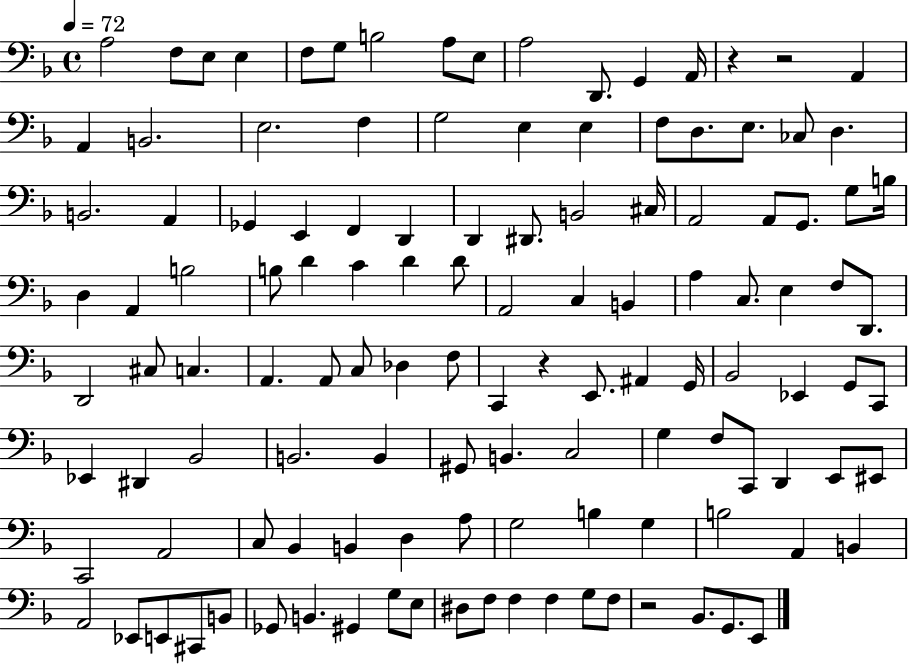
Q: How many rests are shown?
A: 4